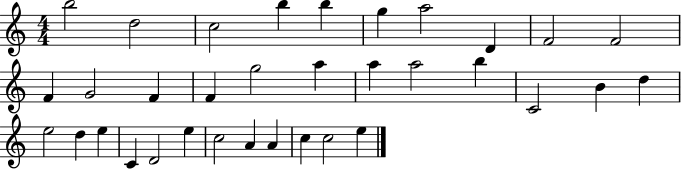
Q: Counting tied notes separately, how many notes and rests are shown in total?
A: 34